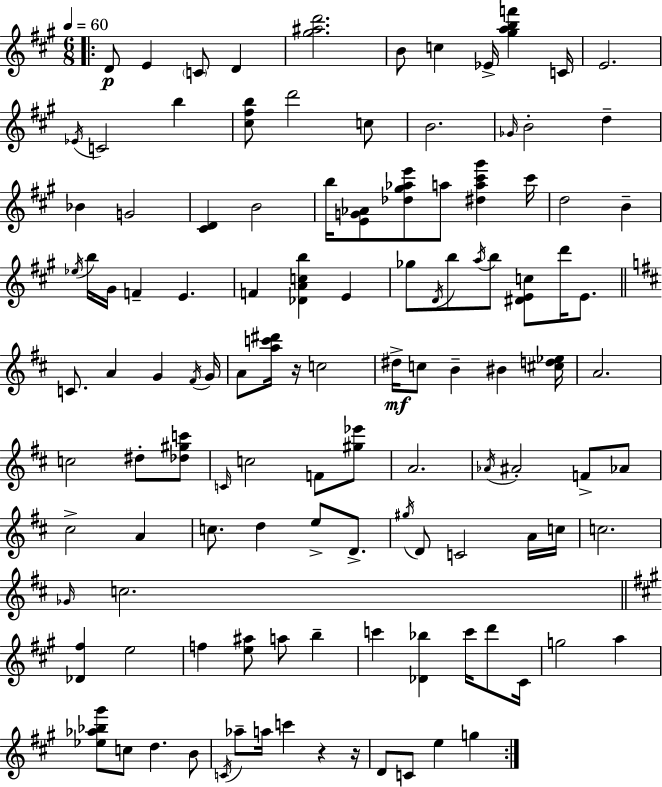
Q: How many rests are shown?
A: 3